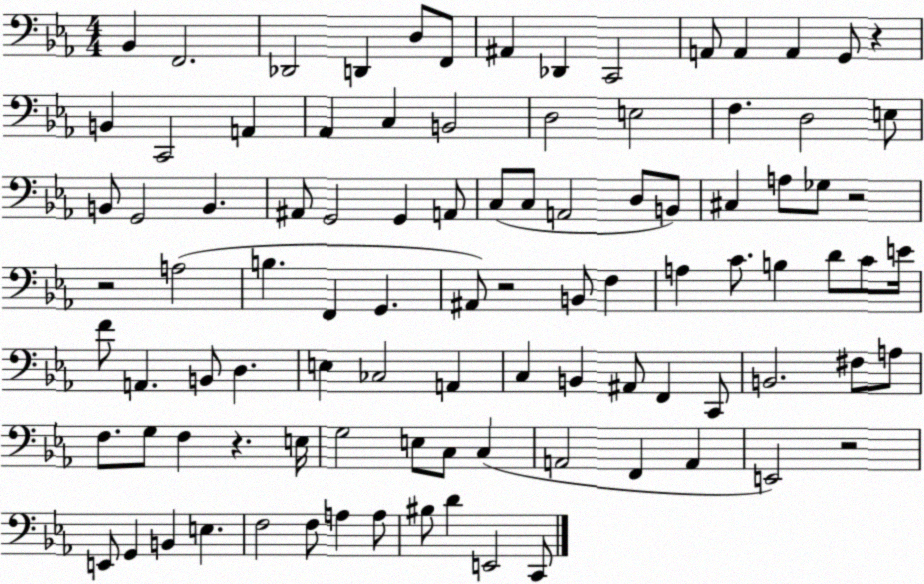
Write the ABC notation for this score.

X:1
T:
M:4/4
L:1/8
K:Eb clef=bass
B,,2 F,,6 | _D,,4 =D,,2 =D, F,, | ^A,,2 _D,,2 C,,4 | =A,, =A,,2 =A,,2 G,, z2 |
=B,,2 C,,4 =A,,2 | A,,2 C,2 =B,,4 | D,4 =E,4 | F,3 D,4 =E, |
=B,, G,,4 =B,,3 | ^A,, G,,4 G,,2 =A,, | (C, C, =A,,4 D, =B,,) | ^C,2 =A, _G, z4 |
z4 (=A,4 | =B,3 F,,2 G,,3 | ^A,,) z4 =B,, F,2 | =A,2 C3/2 =B,2 D C =E/2 |
F =A,,3 =B,, D,3 | =E,2 _C,4 =A,,2 | C,2 =B,,2 ^A,, F,,2 C,, | =B,,6 ^F, =A, |
F,3/2 G, F,2 z3 =E,/2 | G,4 =E, C, (C,2 | =A,,4 F,,2 =A,,2 | =E,,4) z4 |
=E,, G,,2 =B,,2 =E,3 | F,4 F, =A,2 =A, | ^B, D2 =E,,4 C,, |]